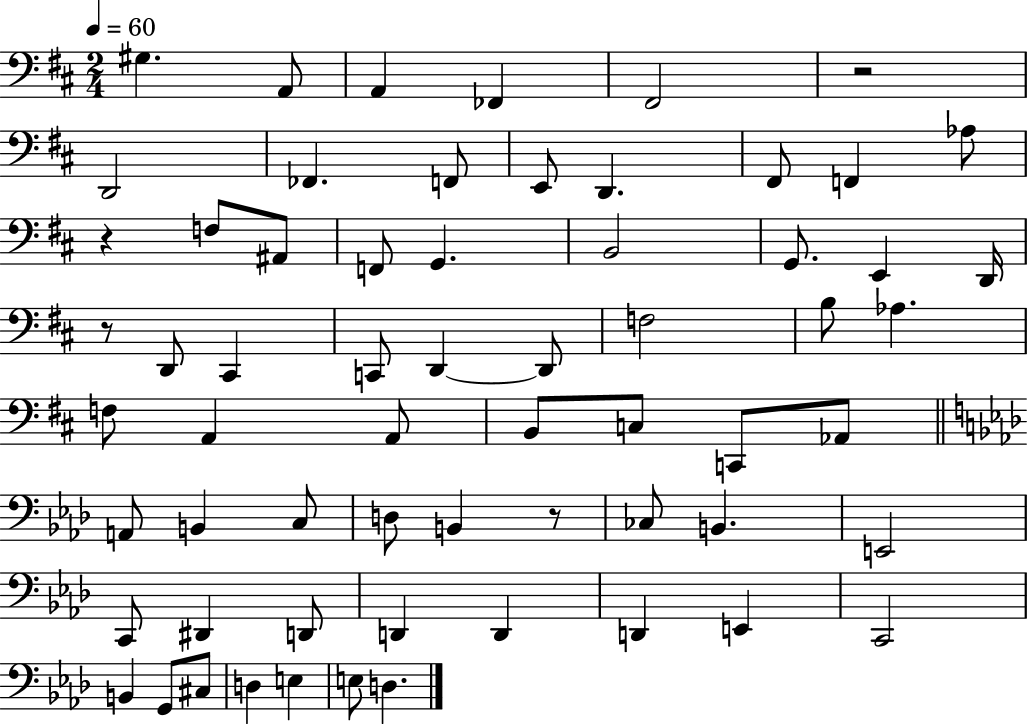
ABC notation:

X:1
T:
M:2/4
L:1/8
Q:1/4=60
K:D clef=bass
^G,3 A,, | A,,2 _F,,2 | F,,4 | z4 |
D,,4 | _F,,3 =F,, | E,, D,,3 | F,, =F,,2 _A, |
z2 =F, ^A,, | =F,, G,,3 | B,,4 | G,,3/2 E,,2 D,,/2 |
z D,, C,,2 | =C,, D,,2- D,, | =F,4 | B, _A,3 |
=F, A,,2 A,, | B,, =C, =C,, _A,, ||
K:Ab clef=bass
=A,, =B,,2 C, | =D, =B,,2 z | _C, =B,,3 | =E,,4 |
C,, ^D,,2 =D,, | =D,,2 =D,,2 | =D,,2 =E,,2 | C,,4 |
=B,,2 G,, ^C, | =D,2 =E,2 | =E, =D,3 |]